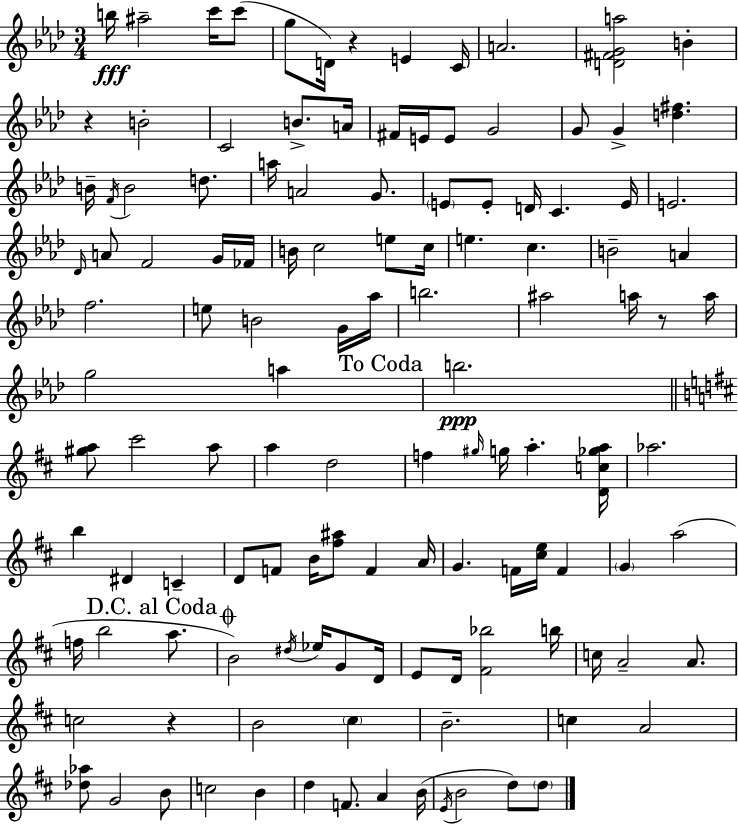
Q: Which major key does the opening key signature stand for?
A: Ab major